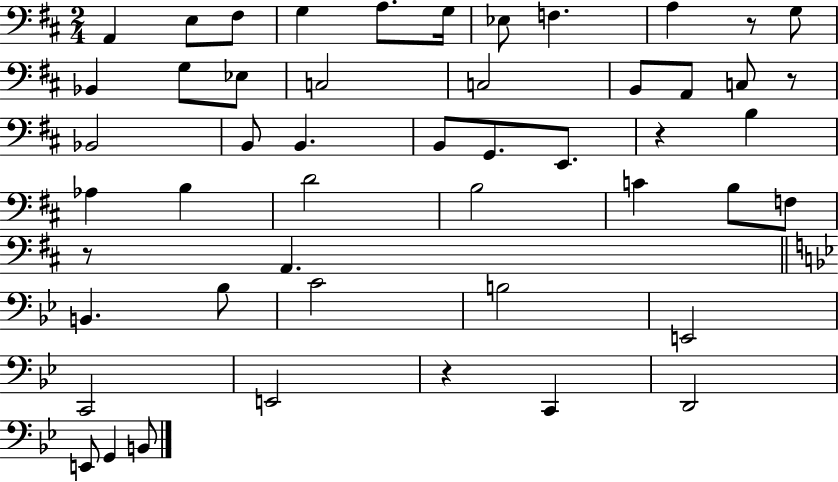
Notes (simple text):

A2/q E3/e F#3/e G3/q A3/e. G3/s Eb3/e F3/q. A3/q R/e G3/e Bb2/q G3/e Eb3/e C3/h C3/h B2/e A2/e C3/e R/e Bb2/h B2/e B2/q. B2/e G2/e. E2/e. R/q B3/q Ab3/q B3/q D4/h B3/h C4/q B3/e F3/e R/e A2/q. B2/q. Bb3/e C4/h B3/h E2/h C2/h E2/h R/q C2/q D2/h E2/e G2/q B2/e